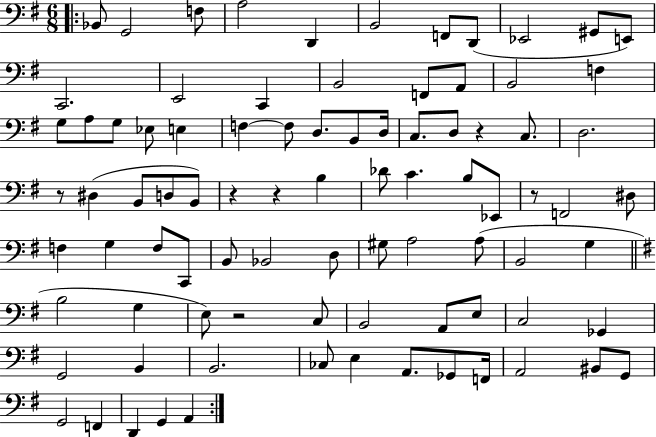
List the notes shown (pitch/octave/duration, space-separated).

Bb2/e G2/h F3/e A3/h D2/q B2/h F2/e D2/e Eb2/h G#2/e E2/e C2/h. E2/h C2/q B2/h F2/e A2/e B2/h F3/q G3/e A3/e G3/e Eb3/e E3/q F3/q F3/e D3/e. B2/e D3/s C3/e. D3/e R/q C3/e. D3/h. R/e D#3/q B2/e D3/e B2/e R/q R/q B3/q Db4/e C4/q. B3/e Eb2/e R/e F2/h D#3/e F3/q G3/q F3/e C2/e B2/e Bb2/h D3/e G#3/e A3/h A3/e B2/h G3/q B3/h G3/q E3/e R/h C3/e B2/h A2/e E3/e C3/h Gb2/q G2/h B2/q B2/h. Cb3/e E3/q A2/e. Gb2/e F2/s A2/h B#2/e G2/e G2/h F2/q D2/q G2/q A2/q